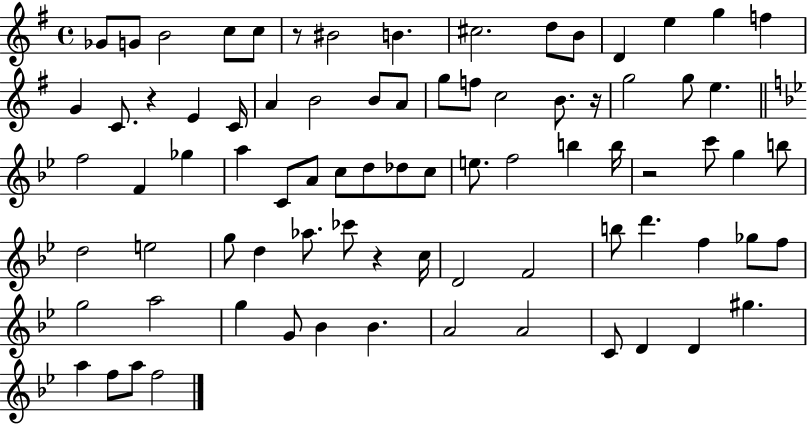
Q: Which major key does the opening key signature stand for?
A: G major